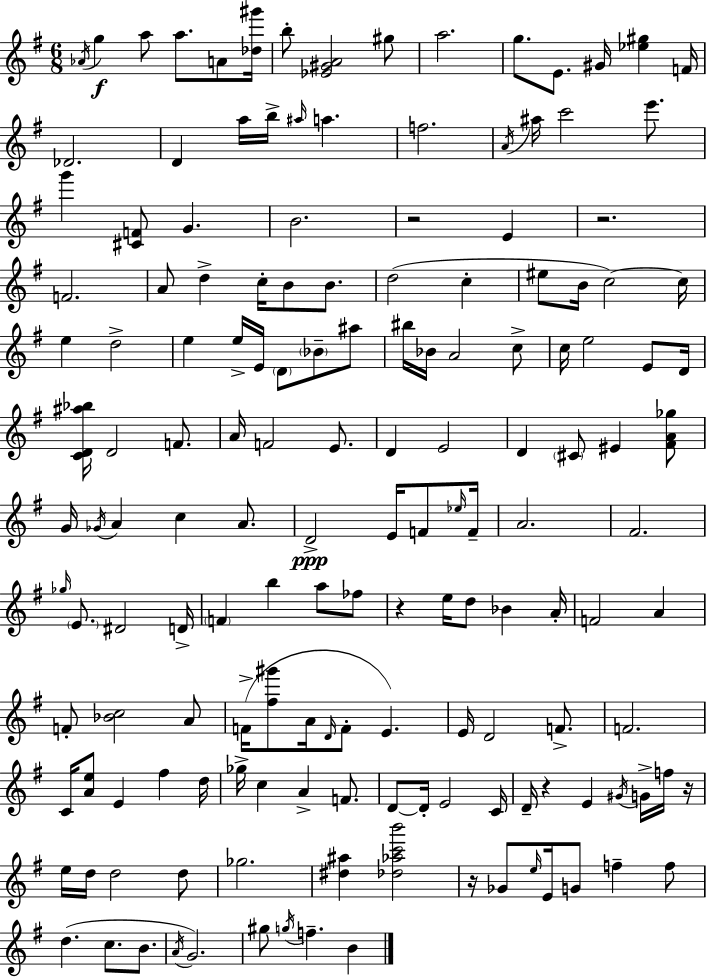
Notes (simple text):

{Ab4/s} G5/q A5/e A5/e. A4/e [Db5,G#6]/s B5/e [Eb4,G#4,A4]/h G#5/e A5/h. G5/e. E4/e. G#4/s [Eb5,G#5]/q F4/s Db4/h. D4/q A5/s B5/s {A#5/s} A5/q. F5/h. {A4/s} A#5/s C6/h E6/e. G6/q [C#4,F4]/e G4/q. B4/h. R/h E4/q R/h. F4/h. A4/e D5/q C5/s B4/e B4/e. D5/h C5/q E#5/e B4/s C5/h C5/s E5/q D5/h E5/q E5/s E4/s D4/e Bb4/e A#5/e B#5/s Bb4/s A4/h C5/e C5/s E5/h E4/e D4/s [C4,D4,A#5,Bb5]/s D4/h F4/e. A4/s F4/h E4/e. D4/q E4/h D4/q C#4/e E#4/q [F#4,A4,Gb5]/e G4/s {Gb4/s} A4/q C5/q A4/e. D4/h E4/s F4/e {Eb5/s} F4/s A4/h. F#4/h. {Gb5/s} E4/e. D#4/h D4/s F4/q B5/q A5/e Fb5/e R/q E5/s D5/e Bb4/q A4/s F4/h A4/q F4/e [Bb4,C5]/h A4/e F4/s [F#5,G#6]/e A4/s {D4/s} F4/e E4/q. E4/s D4/h F4/e. F4/h. C4/s [A4,E5]/e E4/q F#5/q D5/s Gb5/s C5/q A4/q F4/e. D4/e D4/s E4/h C4/s D4/s R/q E4/q {G#4/s} G4/s F5/s R/s E5/s D5/s D5/h D5/e Gb5/h. [D#5,A#5]/q [Db5,Ab5,C6,B6]/h R/s Gb4/e {E5/s} E4/s G4/e F5/q F5/e D5/q. C5/e. B4/e. {A4/s} G4/h. G#5/e {G5/s} F5/q. B4/q